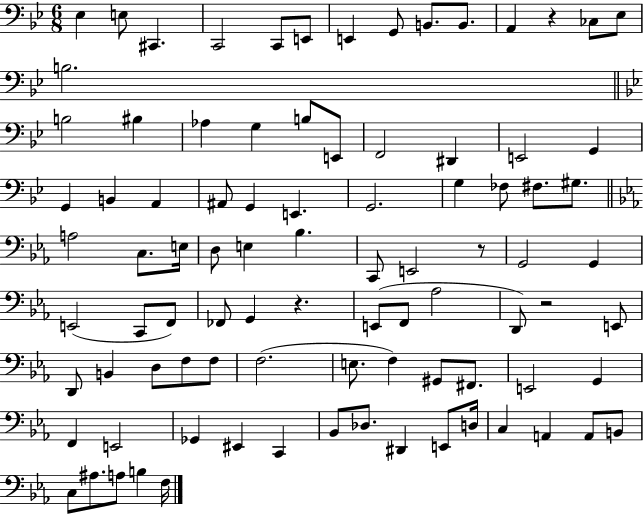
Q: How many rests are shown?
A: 4